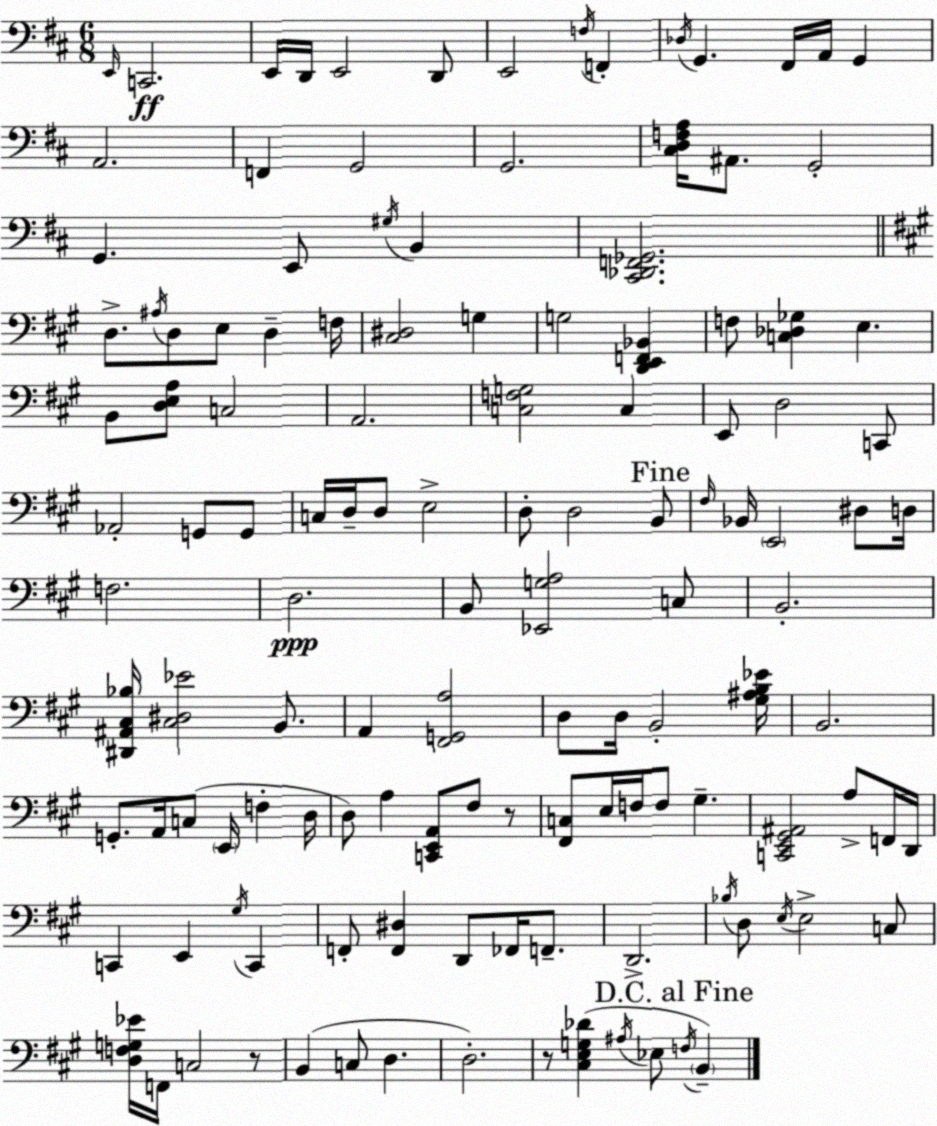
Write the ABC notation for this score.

X:1
T:
M:6/8
L:1/8
K:D clef=bass
{E,,/2} !ff!=C,,6 | E,,/2 D,,/2 E,,4 D,, | E,,4 {/=F,/2} .=F,,2 | {/_D,/2} G,,3 F,,/2 A,,/2 G,,2 |
A,,6 | =F,,2 G,,4 | G,,6 | [C,D,=F,A,]/2 ^A,,3/2 .G,,4 |
G,,3 E,, {/^G,/2} B,,2 | [C,,_D,,=F,,_G,,]6 ||
K:A clef=bass
!accent!D,3/2 {/^A,/2} D, E, !tenuto!D,2 =F,/2 | [C,^D,]4 =G,2 | =G,4 [D,,E,,=F,,_B,,]2 | =F, [=C,_D,_G,]2 E,3 |
B,, [D,E,A,] =C,4 | A,,6 | [=C,=F,=G,]4 =C,2 | E,, D,4 =C,, |
._A,,4 =G,, =G,, | =C,/2 !tenuto!D,/2 D, !accent!E,4 | .D, D,4 B,, "^Fine"| {F,/2} _B,,/2 E,,4 ^D, =D,/2 |
=F,6 | !ppp!D,6 | B,, [_E,,=G,A,]4 =C, | .B,,6 |
[^D,,^A,,C,_B,]/2 [C,^D,_E]4 =B,,3/2 | A,,2 [F,,=G,,A,]4 | D, D,/2 .B,,4 [G,^A,B,_E]/2 | B,,6 |
.=G,,3/2 A,,/2 (=C, E,,/2 .=F,2 D,/2 | D,) A,2 [=C,,E,,A,,] F, z | [F,,=C,] E,/2 =F,/2 =F, !tenuto!G,3 | [=C,,E,,G,,^A,,]4 !accent!=A, =F,,/2 D,,/2 |
=C,,2 E,,2 {/G,/2} =C,,2 | .=F,, [=F,,^D,]2 =D,, _F,,/2 !tenuto!=F,,3/2 | !accent!D,,6 | {/_B,/2} D, {/E,/2} !accent!E,4 =C, |
[D,=F,=G,_E]/2 =F,,/2 =C,4 z | (B,,2 =C, D,3 | .D,6) | z ([C,E,=G,_D]2 {/^A,/2} _E, {/=F,/2} !tenuto!B,,2) "^D.C. al Fine"|]